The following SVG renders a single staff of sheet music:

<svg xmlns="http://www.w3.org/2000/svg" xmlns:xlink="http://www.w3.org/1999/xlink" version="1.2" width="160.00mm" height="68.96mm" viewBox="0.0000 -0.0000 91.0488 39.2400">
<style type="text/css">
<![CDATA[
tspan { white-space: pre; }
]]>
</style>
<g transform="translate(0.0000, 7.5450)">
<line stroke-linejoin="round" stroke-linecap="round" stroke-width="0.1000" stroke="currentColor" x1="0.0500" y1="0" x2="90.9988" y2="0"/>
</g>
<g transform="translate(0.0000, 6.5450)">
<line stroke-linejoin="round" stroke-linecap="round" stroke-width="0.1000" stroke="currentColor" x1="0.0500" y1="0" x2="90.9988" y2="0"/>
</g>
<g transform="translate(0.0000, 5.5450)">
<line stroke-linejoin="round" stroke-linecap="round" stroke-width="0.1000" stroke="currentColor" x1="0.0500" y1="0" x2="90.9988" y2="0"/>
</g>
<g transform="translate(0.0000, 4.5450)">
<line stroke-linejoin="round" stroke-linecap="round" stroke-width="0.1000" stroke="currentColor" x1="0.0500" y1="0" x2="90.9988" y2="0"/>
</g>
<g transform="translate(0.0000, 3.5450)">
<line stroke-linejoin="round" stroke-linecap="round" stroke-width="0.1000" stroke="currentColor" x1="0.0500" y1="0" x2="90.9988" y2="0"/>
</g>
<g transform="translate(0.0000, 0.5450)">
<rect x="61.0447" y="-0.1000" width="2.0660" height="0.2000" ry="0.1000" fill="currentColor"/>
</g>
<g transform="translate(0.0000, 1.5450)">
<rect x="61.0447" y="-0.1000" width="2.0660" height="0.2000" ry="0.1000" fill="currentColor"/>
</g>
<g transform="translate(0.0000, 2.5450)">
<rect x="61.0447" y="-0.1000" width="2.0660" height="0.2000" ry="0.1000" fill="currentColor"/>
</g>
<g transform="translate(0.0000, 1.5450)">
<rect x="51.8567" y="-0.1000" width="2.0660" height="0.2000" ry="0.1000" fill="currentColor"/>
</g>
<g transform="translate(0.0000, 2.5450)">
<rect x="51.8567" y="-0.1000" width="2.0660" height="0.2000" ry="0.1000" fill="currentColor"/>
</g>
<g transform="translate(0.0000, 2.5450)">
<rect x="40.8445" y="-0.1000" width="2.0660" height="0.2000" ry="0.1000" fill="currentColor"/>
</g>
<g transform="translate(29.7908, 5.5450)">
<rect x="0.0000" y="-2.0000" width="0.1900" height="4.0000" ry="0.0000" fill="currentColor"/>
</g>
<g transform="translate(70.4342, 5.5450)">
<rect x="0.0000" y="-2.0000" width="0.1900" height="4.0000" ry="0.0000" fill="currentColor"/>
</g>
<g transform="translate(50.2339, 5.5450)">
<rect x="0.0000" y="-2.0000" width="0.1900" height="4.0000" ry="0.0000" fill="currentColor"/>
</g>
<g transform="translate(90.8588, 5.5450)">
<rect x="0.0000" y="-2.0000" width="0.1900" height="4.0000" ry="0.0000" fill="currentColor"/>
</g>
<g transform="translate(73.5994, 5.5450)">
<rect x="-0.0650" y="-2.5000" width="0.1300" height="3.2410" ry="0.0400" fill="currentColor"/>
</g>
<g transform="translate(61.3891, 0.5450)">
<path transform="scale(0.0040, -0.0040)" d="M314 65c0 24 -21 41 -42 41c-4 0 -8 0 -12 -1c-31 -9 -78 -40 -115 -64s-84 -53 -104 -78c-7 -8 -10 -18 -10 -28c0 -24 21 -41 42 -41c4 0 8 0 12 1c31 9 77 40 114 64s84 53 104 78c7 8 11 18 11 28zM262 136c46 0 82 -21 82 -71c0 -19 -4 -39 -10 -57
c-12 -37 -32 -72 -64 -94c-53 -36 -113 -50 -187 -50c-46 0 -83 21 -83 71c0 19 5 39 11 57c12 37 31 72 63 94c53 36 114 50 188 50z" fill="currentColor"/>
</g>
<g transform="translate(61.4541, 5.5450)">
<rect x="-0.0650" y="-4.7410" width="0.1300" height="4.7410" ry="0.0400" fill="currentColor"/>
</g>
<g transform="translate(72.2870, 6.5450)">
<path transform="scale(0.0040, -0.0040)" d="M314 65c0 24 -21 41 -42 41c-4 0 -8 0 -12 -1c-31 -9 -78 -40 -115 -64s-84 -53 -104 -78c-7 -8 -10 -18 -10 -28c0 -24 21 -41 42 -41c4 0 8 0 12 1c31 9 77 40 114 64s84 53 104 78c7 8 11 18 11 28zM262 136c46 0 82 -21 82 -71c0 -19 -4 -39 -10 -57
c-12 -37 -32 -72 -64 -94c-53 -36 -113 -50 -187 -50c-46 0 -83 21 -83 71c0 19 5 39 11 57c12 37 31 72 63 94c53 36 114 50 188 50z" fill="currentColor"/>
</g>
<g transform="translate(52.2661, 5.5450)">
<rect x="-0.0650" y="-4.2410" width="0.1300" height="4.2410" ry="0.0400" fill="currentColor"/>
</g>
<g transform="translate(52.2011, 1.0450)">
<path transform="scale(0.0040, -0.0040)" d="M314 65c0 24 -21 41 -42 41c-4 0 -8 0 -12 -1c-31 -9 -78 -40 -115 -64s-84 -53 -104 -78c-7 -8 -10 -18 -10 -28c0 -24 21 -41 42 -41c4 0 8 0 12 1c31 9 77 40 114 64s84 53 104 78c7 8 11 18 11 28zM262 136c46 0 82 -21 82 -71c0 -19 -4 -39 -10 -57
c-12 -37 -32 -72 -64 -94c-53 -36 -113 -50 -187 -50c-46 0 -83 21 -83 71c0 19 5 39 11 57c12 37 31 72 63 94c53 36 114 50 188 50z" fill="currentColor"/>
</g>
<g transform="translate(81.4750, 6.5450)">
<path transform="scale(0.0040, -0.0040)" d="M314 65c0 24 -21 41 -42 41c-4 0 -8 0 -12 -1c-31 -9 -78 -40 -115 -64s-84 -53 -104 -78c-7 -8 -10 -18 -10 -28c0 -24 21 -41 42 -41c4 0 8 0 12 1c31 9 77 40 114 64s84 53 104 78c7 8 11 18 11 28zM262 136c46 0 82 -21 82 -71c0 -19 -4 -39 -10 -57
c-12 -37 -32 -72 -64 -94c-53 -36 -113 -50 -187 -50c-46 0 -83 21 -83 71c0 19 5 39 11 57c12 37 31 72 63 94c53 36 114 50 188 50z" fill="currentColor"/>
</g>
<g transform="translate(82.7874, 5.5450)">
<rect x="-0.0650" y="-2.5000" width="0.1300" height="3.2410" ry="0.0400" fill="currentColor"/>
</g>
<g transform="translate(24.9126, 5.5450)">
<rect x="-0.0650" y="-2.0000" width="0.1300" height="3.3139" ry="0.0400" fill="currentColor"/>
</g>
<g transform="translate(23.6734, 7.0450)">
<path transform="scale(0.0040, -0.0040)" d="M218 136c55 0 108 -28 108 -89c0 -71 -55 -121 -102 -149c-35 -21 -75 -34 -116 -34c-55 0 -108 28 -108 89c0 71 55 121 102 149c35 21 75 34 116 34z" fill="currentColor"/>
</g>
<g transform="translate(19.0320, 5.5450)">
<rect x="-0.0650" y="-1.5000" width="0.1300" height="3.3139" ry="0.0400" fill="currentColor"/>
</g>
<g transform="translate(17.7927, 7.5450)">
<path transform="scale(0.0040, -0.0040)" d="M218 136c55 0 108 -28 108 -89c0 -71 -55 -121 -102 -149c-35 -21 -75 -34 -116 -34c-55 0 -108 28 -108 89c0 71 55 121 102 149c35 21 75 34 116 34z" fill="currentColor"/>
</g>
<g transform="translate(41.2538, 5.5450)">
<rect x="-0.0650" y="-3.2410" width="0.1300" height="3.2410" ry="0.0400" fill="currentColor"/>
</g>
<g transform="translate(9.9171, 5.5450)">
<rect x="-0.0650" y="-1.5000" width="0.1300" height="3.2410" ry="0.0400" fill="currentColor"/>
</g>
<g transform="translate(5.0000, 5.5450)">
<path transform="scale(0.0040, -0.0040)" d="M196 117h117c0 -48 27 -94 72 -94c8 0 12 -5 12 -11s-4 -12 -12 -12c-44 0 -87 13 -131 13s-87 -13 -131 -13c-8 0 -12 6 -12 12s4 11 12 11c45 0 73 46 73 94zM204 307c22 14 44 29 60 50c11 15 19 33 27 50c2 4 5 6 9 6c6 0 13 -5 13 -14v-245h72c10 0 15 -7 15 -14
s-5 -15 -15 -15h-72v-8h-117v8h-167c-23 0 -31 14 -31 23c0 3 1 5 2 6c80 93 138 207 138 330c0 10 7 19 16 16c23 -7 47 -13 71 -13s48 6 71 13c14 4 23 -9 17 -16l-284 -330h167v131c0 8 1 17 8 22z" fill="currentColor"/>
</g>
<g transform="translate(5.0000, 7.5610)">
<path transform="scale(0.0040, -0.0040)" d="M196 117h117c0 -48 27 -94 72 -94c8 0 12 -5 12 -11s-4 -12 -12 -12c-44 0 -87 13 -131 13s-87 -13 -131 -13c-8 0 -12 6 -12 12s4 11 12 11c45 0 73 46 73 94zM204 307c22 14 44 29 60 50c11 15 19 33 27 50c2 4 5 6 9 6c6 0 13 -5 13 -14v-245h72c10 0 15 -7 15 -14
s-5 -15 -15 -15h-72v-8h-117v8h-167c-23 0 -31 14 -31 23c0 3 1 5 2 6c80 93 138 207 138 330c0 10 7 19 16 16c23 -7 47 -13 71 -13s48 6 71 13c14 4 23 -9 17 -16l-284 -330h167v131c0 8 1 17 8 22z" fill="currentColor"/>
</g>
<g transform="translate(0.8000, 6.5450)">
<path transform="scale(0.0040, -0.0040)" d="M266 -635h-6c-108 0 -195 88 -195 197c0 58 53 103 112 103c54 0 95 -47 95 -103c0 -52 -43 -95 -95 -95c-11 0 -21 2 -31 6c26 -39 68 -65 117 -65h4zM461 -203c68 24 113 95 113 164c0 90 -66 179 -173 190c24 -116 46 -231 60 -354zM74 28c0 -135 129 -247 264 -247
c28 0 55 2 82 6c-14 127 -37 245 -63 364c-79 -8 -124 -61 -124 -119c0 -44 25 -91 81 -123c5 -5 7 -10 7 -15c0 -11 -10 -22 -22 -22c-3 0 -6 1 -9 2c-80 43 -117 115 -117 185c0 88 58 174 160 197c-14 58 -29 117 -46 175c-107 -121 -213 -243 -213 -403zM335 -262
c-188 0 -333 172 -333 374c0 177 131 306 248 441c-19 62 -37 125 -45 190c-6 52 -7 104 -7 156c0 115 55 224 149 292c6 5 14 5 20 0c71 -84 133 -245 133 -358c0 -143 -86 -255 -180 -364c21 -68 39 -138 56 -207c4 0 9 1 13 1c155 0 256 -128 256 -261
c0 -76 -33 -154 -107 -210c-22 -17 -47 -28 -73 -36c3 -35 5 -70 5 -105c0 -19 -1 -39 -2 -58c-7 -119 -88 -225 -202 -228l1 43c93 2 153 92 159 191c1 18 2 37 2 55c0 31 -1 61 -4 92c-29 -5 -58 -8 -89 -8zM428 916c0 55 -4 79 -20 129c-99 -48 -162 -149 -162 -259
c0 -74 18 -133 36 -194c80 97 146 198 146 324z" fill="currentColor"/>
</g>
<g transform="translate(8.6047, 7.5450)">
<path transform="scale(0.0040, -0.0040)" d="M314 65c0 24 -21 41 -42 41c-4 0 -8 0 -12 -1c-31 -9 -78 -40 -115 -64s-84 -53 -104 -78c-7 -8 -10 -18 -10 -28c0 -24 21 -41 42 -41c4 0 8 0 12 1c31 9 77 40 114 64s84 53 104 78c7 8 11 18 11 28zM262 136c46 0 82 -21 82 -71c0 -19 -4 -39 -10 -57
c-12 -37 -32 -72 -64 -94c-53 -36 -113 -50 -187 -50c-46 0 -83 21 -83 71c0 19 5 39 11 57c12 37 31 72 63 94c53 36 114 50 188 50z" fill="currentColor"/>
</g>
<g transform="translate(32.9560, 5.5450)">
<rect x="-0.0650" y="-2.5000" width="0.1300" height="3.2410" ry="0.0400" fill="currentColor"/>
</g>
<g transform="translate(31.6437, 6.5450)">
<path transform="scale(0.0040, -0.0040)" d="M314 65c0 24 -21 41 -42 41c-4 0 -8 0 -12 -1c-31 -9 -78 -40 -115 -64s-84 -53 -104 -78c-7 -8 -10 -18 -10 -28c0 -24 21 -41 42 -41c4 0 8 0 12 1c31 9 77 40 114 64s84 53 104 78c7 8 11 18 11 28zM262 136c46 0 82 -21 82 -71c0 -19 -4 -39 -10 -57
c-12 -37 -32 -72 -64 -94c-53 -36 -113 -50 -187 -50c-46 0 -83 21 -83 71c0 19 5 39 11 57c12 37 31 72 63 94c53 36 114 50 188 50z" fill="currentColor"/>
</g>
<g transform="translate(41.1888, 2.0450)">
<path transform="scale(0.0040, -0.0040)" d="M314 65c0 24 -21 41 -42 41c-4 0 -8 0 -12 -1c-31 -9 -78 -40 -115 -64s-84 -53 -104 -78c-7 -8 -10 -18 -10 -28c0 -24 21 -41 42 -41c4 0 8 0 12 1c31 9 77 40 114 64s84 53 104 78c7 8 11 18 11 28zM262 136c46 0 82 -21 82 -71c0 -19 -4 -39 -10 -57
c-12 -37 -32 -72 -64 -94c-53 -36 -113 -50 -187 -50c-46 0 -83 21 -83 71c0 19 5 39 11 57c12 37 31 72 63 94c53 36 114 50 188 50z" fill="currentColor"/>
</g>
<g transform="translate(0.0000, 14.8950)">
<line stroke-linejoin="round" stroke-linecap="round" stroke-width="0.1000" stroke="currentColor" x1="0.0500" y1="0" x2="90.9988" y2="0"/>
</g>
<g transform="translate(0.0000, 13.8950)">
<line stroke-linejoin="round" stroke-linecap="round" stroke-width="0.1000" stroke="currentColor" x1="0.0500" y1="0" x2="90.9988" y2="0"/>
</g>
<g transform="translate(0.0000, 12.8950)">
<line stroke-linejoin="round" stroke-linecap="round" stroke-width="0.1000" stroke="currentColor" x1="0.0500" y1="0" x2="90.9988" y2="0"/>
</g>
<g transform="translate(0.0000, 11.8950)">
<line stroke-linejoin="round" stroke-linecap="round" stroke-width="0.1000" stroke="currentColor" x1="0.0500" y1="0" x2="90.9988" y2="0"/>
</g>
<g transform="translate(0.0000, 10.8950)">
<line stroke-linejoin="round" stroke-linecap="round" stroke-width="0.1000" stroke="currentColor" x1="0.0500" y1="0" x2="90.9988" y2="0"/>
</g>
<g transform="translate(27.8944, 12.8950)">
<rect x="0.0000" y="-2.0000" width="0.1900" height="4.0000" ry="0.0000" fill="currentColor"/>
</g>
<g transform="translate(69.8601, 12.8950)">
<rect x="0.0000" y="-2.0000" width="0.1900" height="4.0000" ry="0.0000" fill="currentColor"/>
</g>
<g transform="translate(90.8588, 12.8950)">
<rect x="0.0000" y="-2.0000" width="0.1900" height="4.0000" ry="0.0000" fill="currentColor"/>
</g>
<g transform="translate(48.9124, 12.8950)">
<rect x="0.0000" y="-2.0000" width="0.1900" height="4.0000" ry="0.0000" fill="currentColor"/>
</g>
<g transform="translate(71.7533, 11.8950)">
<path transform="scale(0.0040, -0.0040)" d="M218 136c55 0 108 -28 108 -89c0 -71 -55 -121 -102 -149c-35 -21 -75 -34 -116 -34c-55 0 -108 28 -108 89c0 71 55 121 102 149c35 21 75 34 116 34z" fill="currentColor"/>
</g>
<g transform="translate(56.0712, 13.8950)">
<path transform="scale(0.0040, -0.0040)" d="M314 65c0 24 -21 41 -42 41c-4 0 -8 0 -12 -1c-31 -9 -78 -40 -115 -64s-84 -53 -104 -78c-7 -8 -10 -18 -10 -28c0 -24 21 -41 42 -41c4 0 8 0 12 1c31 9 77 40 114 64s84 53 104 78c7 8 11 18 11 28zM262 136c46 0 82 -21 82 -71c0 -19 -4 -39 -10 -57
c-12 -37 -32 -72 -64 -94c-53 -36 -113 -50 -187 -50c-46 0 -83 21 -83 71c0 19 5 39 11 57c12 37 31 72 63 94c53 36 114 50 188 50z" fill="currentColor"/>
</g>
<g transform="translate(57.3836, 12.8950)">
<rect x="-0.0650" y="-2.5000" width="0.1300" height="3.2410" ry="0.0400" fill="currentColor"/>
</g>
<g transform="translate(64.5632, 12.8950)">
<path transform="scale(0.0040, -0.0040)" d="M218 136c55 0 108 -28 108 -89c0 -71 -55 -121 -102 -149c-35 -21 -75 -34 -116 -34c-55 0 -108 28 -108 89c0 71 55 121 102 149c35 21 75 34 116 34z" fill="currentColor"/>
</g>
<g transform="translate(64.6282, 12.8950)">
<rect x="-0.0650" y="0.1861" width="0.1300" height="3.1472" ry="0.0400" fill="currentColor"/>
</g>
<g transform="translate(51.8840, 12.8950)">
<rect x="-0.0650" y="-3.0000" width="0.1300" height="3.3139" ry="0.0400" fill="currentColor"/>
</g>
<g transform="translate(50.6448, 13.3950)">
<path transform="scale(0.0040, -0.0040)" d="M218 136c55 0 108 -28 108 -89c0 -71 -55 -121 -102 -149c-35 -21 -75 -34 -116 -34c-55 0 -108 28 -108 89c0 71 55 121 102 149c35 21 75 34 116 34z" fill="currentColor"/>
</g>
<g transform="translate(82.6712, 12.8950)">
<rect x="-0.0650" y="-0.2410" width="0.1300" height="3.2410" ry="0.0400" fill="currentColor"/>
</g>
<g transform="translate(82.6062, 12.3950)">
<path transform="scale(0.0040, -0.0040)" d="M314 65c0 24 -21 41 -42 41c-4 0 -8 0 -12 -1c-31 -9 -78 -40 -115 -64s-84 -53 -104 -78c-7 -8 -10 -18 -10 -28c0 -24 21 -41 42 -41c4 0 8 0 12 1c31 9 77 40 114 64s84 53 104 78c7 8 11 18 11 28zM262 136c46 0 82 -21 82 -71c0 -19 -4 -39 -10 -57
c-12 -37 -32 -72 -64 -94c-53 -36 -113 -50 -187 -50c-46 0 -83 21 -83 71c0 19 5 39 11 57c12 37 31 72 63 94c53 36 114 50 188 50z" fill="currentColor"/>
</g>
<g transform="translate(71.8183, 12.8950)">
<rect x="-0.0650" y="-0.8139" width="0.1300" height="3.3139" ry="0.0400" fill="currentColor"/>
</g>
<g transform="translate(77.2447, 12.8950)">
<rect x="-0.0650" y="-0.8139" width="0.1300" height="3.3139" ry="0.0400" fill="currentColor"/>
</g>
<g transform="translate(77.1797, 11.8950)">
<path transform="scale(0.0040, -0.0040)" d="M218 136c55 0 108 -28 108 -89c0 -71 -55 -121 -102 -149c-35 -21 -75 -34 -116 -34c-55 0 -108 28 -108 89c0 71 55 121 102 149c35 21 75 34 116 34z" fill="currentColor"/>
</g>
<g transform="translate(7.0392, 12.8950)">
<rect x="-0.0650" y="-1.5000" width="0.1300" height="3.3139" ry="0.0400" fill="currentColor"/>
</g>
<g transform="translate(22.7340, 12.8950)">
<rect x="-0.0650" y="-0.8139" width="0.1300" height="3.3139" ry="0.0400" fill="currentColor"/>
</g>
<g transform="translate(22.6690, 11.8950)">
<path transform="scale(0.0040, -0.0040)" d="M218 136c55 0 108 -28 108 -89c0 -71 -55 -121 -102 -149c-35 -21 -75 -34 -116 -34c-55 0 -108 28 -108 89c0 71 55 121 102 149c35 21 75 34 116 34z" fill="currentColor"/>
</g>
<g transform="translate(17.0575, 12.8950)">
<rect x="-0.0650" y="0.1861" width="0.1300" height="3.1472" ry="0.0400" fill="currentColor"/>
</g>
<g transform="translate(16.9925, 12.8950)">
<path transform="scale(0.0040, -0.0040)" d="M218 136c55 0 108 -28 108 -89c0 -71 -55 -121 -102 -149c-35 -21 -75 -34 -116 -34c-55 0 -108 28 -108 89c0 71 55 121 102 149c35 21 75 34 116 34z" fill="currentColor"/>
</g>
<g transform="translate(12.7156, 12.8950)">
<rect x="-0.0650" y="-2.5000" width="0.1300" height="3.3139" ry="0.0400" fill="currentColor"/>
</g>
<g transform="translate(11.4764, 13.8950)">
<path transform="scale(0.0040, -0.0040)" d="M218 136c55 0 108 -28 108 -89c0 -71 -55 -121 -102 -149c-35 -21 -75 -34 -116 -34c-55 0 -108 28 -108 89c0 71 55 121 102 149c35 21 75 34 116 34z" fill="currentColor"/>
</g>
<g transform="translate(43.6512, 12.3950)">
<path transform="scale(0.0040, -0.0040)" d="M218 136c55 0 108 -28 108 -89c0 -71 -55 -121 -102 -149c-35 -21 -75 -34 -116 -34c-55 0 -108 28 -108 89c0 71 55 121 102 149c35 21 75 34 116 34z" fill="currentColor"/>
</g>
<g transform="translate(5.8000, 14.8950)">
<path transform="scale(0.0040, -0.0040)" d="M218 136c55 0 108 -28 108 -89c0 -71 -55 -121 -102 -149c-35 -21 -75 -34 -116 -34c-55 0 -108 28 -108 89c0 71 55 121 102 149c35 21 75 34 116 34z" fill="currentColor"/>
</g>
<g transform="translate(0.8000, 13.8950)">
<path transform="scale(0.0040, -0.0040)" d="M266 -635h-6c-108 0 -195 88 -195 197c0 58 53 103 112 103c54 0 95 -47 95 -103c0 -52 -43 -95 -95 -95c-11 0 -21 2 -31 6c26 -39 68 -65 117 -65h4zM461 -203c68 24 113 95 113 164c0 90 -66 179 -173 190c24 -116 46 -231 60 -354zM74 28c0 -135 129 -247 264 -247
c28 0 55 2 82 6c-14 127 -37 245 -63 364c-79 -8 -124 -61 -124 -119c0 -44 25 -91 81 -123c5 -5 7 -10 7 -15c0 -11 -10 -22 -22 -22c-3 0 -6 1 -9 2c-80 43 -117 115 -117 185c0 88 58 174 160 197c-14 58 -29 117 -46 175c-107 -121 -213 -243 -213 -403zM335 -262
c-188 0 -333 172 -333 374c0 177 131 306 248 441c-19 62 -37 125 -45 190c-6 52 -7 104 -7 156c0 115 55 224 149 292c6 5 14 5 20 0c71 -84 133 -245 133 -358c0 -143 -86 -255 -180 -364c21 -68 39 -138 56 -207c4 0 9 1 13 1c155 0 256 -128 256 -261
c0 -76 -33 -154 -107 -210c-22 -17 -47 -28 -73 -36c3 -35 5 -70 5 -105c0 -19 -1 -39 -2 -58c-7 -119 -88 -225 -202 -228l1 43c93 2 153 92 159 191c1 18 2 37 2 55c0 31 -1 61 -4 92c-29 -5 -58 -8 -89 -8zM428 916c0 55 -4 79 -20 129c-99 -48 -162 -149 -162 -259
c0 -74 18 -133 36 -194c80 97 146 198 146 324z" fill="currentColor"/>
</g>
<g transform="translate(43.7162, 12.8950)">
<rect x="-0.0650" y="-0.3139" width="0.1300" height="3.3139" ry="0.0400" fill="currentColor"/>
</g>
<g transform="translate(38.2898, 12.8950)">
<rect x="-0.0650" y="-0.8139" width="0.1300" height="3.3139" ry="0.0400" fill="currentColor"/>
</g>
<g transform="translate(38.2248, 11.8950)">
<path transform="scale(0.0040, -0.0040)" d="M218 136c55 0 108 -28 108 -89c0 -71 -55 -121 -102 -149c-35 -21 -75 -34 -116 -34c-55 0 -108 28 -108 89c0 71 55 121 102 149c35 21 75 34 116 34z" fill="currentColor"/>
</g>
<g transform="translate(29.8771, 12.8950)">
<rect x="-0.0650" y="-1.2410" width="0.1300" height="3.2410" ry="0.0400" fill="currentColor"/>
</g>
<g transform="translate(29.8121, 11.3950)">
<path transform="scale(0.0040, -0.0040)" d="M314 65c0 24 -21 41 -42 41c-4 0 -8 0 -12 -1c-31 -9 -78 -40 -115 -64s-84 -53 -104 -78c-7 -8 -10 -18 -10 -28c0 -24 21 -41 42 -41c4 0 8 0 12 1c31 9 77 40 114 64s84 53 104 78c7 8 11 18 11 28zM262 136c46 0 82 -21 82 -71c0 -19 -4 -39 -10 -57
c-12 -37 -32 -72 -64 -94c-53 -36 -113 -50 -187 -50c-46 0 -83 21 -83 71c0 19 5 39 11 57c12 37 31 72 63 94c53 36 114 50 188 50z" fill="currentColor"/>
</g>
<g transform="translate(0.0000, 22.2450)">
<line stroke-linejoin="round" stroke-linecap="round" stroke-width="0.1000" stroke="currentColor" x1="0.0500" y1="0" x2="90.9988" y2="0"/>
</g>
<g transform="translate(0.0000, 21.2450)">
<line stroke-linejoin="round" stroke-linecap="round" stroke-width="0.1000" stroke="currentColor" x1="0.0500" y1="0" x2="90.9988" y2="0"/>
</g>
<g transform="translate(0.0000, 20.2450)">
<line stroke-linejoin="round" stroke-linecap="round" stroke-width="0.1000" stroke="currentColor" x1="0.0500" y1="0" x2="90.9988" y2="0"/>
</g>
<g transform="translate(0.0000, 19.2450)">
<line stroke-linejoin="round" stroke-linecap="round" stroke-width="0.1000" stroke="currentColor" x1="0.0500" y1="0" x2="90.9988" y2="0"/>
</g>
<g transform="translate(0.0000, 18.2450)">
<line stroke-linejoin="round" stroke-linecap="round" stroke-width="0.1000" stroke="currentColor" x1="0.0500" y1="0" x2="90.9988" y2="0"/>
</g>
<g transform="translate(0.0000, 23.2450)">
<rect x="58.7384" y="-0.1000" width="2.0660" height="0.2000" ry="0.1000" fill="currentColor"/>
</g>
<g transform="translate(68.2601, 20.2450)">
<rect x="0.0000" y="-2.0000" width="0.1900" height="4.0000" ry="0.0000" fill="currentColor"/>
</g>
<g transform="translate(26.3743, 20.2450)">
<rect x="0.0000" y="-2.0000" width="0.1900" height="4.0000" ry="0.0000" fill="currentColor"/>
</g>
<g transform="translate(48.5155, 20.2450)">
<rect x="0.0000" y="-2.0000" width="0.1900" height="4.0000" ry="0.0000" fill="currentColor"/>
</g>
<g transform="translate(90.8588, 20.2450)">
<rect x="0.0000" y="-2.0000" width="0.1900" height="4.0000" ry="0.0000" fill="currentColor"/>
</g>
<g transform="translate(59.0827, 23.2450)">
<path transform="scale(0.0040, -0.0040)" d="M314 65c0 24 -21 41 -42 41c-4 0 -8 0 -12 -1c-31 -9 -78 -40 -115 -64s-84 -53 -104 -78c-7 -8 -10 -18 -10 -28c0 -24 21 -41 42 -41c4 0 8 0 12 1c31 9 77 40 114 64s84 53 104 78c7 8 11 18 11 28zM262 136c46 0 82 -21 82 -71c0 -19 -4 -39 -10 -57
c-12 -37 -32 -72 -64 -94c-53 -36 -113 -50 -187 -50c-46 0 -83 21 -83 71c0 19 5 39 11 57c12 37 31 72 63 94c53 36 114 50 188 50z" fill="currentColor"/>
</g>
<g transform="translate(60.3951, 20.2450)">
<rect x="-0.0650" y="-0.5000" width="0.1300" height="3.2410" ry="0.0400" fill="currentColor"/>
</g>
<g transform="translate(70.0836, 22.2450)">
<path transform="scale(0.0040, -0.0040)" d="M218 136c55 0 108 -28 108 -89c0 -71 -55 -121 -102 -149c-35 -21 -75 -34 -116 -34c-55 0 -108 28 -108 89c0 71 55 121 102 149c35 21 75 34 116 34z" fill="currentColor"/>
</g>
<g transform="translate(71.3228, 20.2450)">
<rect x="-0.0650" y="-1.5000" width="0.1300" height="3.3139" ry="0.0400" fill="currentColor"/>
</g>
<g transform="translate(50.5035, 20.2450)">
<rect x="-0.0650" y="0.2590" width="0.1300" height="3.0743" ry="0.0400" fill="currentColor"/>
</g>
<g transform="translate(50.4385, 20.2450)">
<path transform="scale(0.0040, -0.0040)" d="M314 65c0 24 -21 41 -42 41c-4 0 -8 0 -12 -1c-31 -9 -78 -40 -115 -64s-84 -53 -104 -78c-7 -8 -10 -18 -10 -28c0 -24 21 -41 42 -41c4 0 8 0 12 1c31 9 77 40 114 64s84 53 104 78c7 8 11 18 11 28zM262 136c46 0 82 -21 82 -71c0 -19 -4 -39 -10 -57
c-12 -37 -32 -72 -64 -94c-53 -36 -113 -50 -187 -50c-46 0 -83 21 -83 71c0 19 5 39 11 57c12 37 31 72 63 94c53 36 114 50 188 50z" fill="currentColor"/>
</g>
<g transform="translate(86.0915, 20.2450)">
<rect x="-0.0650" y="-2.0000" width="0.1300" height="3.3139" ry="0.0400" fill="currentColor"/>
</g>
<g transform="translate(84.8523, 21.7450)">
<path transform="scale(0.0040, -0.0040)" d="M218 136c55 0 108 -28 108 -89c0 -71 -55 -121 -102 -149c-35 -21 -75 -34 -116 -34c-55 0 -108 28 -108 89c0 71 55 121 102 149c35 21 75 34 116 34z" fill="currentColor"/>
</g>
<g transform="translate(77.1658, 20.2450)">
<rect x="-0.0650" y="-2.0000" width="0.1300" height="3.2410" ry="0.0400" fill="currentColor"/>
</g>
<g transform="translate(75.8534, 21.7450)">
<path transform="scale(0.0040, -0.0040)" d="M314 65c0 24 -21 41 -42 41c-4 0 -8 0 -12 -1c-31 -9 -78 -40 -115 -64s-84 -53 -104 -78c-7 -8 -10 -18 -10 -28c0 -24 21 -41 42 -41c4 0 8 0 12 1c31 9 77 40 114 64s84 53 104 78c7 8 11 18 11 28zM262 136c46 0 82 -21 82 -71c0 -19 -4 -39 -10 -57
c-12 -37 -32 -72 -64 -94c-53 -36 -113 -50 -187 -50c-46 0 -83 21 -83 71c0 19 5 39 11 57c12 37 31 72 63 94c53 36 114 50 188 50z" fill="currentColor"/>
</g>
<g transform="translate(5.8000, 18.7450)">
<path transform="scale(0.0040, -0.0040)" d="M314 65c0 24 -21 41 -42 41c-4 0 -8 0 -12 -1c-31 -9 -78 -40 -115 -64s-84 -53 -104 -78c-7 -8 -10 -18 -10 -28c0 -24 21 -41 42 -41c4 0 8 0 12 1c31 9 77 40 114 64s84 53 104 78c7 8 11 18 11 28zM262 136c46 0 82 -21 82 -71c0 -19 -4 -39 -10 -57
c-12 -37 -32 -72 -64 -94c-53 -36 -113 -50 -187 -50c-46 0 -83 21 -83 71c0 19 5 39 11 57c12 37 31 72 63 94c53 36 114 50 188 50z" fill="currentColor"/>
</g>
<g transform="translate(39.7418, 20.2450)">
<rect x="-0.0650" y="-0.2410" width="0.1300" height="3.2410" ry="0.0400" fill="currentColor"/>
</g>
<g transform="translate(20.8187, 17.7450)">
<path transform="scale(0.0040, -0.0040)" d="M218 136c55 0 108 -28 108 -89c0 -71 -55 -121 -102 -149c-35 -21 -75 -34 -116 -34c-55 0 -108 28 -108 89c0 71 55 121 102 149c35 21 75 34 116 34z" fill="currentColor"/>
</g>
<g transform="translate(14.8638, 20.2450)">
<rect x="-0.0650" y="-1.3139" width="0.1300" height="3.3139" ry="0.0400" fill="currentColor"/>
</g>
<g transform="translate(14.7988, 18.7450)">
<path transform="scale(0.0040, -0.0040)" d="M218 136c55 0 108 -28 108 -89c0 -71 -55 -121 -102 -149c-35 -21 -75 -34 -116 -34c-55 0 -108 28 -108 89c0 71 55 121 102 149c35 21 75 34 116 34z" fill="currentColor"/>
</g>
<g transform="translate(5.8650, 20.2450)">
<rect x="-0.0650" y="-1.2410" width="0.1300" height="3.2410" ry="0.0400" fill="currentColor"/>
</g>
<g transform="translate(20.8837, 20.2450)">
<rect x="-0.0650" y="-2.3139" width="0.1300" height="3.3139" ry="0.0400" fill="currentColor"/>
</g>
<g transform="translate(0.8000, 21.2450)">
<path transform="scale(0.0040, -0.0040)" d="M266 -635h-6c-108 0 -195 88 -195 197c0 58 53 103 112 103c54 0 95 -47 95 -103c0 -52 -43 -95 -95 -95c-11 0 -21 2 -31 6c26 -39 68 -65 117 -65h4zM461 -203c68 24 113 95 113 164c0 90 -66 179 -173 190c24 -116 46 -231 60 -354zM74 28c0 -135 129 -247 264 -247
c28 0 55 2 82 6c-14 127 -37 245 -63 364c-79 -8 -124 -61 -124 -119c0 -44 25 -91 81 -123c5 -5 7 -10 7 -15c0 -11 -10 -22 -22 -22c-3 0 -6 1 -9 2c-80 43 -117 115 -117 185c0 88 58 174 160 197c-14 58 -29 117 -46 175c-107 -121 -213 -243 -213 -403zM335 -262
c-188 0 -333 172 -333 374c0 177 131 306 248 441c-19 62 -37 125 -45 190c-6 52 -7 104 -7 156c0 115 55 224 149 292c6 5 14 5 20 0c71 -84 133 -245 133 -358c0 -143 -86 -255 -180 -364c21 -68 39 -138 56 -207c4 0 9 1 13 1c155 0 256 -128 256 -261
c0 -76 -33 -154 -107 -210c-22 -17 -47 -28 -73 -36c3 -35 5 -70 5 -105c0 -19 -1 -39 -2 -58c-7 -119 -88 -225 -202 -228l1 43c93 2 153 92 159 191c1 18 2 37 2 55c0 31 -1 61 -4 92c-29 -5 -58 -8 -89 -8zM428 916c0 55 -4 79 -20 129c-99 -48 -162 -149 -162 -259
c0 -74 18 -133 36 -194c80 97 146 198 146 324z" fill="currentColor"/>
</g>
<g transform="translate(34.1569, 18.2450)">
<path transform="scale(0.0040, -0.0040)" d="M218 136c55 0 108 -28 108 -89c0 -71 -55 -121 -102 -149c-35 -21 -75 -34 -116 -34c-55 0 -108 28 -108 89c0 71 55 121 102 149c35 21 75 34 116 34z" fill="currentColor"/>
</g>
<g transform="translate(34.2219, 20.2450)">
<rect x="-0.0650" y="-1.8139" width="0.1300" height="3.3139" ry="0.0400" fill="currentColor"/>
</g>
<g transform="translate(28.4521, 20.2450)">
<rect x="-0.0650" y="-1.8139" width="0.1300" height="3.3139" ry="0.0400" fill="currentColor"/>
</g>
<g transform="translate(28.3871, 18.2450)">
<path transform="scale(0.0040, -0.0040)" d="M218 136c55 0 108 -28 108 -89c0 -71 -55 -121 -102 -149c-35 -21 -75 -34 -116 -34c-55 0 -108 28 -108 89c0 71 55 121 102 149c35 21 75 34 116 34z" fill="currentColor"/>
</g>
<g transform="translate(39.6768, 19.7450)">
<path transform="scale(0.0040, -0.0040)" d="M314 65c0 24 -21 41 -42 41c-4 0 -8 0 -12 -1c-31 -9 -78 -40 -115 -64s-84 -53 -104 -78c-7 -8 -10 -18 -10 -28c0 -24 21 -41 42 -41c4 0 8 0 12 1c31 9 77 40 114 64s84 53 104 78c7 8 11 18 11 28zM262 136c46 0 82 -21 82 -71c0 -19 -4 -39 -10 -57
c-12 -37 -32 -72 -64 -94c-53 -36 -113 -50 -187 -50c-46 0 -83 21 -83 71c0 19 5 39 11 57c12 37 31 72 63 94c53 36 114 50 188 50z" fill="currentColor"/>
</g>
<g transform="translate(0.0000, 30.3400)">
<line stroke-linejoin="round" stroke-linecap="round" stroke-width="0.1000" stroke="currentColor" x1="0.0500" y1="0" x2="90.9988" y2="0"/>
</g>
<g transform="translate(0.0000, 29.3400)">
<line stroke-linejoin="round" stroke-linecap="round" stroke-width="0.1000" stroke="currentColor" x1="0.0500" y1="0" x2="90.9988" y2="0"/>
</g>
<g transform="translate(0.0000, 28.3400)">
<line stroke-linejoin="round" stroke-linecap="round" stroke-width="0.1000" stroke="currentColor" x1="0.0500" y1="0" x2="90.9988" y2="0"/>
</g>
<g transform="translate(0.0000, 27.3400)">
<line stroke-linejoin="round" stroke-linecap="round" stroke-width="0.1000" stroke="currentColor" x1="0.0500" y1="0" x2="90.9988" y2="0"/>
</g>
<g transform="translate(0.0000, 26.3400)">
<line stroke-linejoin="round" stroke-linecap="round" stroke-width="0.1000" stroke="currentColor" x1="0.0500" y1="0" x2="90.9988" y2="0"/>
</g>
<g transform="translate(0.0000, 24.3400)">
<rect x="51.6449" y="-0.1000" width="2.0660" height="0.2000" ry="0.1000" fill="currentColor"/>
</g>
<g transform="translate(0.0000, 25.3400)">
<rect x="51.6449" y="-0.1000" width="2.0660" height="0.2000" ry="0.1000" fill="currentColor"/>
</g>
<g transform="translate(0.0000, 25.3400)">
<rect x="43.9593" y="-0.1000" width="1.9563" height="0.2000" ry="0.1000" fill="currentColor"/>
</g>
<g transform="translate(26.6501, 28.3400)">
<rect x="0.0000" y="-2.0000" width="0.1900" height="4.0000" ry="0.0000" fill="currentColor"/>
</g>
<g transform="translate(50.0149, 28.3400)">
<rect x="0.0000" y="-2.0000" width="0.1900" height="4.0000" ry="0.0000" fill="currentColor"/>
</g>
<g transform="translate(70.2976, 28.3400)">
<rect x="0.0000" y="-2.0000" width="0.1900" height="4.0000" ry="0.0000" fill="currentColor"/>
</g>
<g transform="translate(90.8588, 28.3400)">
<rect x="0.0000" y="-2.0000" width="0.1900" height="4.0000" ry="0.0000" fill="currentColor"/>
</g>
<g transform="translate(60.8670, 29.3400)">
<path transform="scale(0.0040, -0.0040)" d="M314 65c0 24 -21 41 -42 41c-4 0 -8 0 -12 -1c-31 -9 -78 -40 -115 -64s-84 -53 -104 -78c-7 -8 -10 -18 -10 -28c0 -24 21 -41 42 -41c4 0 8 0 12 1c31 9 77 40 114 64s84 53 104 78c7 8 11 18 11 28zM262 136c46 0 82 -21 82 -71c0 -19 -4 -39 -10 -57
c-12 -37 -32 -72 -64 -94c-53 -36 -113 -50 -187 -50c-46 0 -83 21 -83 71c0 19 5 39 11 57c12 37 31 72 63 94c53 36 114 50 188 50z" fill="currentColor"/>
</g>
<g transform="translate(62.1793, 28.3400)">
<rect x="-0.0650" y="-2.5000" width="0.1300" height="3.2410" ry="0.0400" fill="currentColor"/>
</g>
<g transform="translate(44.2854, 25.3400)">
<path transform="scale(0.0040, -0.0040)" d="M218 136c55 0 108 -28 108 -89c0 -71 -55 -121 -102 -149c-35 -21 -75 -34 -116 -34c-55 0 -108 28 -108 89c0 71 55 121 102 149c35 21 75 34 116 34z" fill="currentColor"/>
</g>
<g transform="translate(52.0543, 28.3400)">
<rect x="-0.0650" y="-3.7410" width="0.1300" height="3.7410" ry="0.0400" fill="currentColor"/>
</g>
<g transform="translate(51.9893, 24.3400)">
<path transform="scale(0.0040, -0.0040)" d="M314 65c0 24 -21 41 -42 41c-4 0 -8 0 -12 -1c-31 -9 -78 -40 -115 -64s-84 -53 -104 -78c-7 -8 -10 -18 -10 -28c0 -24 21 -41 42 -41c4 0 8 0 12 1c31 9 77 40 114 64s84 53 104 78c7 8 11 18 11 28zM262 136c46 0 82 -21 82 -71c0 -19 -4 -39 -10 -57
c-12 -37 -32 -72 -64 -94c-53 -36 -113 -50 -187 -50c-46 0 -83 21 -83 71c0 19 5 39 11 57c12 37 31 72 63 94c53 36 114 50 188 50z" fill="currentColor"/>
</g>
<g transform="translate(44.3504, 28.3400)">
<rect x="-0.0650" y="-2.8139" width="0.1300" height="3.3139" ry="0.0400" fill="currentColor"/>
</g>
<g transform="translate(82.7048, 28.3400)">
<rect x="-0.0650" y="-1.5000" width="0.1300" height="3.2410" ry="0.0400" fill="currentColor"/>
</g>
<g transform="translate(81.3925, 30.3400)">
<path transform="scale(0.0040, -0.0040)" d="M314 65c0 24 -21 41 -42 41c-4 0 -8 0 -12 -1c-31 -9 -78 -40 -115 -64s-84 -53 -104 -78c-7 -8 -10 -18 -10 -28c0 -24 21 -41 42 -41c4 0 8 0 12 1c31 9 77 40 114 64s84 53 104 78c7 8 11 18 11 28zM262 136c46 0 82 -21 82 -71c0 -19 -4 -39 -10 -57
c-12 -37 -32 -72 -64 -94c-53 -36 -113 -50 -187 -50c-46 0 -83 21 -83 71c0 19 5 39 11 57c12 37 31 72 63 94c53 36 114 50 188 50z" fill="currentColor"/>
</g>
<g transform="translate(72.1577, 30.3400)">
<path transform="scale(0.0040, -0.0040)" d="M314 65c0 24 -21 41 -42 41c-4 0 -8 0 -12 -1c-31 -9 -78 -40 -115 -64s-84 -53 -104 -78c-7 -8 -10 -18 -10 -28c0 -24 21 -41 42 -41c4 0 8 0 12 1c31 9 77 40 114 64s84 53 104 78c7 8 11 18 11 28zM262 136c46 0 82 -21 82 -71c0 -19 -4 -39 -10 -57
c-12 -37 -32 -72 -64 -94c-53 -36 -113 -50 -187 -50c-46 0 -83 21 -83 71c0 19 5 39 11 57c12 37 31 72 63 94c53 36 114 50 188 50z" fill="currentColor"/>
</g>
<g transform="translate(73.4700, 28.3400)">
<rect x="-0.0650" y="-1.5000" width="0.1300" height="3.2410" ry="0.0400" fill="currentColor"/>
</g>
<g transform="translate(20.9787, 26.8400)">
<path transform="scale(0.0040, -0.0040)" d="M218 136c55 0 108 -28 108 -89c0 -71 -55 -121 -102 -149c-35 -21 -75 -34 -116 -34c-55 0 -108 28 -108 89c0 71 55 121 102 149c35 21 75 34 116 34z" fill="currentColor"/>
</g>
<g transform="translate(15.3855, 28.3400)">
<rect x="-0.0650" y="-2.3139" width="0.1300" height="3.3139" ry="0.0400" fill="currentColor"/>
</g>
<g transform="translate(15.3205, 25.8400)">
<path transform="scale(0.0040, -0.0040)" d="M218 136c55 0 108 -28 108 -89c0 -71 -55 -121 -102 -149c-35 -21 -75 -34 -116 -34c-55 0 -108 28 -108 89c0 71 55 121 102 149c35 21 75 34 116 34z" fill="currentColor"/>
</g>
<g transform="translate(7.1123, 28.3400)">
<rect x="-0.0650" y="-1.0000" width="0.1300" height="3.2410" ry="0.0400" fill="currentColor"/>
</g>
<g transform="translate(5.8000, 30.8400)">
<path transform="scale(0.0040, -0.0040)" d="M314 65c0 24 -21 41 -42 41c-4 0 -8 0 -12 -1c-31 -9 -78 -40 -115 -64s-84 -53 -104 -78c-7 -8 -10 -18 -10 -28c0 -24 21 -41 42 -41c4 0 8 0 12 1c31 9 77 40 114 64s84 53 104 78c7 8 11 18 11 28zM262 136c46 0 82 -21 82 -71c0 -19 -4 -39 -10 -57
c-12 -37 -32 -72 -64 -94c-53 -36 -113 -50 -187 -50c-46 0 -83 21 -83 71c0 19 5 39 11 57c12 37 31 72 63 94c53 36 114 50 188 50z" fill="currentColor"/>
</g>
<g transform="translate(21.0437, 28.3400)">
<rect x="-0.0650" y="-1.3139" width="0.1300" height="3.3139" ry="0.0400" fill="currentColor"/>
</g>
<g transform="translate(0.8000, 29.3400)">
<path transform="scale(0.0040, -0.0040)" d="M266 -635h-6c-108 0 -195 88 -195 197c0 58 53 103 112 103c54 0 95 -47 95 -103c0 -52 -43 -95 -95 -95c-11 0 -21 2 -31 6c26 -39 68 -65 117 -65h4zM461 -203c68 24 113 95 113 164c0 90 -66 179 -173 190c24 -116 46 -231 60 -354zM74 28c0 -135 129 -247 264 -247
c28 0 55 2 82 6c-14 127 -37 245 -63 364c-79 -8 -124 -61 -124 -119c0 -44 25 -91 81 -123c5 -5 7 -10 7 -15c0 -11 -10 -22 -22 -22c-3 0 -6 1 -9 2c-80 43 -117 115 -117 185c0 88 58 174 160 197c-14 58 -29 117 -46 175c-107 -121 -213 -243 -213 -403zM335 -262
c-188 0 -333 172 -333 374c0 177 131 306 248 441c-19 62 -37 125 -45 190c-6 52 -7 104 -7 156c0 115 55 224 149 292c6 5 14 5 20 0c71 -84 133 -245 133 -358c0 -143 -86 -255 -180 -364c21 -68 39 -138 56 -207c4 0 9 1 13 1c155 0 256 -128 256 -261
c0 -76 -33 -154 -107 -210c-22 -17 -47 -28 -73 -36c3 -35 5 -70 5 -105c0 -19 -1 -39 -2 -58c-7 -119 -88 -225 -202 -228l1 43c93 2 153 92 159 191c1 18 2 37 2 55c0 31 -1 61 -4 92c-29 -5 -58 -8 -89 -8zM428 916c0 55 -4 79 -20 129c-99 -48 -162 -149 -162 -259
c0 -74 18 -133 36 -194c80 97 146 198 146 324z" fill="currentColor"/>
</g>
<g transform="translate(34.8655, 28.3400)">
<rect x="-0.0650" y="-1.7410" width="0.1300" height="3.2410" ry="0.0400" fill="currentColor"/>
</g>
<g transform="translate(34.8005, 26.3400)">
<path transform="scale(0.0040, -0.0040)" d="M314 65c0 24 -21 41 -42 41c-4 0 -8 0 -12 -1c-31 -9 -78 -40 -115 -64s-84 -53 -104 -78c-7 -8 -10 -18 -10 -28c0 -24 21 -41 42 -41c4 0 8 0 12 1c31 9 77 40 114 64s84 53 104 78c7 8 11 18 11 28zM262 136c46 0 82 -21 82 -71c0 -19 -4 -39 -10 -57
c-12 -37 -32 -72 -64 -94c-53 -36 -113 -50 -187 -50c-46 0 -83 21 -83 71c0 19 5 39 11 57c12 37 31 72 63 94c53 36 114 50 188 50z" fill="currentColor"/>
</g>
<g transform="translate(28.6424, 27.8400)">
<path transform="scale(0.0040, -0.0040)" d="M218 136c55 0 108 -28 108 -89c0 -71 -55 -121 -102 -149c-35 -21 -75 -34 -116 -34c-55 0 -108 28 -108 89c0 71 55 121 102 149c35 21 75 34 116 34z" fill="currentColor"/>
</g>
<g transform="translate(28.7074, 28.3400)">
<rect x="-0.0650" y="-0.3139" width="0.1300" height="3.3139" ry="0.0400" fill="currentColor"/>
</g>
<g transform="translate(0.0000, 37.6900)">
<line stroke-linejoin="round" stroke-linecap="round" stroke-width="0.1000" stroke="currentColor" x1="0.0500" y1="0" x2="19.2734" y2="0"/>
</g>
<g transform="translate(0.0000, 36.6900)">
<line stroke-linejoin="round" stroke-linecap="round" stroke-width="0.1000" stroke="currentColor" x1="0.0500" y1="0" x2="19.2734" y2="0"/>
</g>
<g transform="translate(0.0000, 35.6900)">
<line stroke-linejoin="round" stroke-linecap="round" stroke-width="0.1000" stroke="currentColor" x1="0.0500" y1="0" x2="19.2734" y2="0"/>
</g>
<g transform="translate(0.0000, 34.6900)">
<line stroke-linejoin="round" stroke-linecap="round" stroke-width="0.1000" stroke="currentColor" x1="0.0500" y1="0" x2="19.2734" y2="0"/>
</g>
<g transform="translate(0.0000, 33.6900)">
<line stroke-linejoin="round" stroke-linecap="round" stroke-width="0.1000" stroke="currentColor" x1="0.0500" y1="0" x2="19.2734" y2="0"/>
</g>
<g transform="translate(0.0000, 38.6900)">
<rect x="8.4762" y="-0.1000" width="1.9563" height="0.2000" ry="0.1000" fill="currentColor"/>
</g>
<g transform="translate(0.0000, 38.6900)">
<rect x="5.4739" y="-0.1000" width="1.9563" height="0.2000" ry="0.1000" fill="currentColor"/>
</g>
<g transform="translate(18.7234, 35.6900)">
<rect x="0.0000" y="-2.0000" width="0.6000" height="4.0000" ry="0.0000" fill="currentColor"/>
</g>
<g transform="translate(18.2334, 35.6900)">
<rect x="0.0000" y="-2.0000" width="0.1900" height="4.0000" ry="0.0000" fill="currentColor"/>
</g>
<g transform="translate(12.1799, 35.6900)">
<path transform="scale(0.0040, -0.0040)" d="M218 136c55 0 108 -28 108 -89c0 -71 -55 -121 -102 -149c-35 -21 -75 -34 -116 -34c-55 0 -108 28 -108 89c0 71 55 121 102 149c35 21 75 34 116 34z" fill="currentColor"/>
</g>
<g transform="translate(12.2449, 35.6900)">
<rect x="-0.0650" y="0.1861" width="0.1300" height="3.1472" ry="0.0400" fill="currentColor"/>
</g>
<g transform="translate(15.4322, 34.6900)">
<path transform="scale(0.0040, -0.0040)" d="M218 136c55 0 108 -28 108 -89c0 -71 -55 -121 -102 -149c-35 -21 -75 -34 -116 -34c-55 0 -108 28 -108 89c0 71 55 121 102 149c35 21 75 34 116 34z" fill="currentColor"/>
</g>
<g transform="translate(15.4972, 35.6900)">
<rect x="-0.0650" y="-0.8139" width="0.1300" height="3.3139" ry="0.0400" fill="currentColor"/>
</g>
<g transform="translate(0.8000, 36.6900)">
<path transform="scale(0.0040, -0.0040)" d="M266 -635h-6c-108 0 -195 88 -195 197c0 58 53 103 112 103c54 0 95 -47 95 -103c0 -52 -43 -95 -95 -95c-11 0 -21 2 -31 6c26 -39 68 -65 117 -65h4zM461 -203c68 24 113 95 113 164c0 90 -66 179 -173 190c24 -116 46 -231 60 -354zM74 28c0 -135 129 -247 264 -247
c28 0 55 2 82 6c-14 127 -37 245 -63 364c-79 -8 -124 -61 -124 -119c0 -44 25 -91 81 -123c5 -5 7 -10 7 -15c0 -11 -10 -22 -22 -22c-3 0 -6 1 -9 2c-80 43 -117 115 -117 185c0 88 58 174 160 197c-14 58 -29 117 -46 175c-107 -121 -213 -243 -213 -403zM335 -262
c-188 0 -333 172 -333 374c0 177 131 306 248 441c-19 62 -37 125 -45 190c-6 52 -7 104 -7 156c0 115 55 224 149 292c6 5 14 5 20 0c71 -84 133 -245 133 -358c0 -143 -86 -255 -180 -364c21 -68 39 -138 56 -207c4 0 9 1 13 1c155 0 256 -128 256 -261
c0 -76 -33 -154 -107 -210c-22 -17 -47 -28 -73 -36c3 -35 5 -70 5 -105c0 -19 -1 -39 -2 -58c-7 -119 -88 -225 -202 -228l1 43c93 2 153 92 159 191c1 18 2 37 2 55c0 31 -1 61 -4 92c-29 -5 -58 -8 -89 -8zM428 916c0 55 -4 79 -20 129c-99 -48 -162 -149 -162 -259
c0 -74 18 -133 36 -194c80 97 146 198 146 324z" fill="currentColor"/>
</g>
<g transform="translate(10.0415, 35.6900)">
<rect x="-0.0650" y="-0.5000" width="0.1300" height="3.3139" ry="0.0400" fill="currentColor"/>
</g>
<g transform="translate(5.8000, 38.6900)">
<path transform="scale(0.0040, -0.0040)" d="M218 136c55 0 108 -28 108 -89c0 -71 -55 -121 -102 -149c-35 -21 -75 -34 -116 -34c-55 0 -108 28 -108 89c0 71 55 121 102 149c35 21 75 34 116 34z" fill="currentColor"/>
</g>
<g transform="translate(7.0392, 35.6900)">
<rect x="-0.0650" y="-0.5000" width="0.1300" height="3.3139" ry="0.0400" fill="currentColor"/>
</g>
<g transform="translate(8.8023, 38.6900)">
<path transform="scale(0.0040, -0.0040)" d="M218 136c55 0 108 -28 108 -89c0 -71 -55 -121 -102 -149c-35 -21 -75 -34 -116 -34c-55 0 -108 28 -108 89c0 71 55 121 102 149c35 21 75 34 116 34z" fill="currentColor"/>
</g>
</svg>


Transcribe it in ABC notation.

X:1
T:
M:4/4
L:1/8
K:C
E4 E2 F2 | G4 b4 | d'4 e'4 | G4 G4 |
E2 G2 B2 d2 | e4 d2 c2 | A2 G4 B2 | d2 d2 c4 |
e4 e2 g2 | f2 f2 c4 | B4 C4 | E2 F4 F2 |
D4 g2 e2 | c2 f4 a2 | c'4 G4 | E4 E4 |
C2 C2 B2 d2 |]